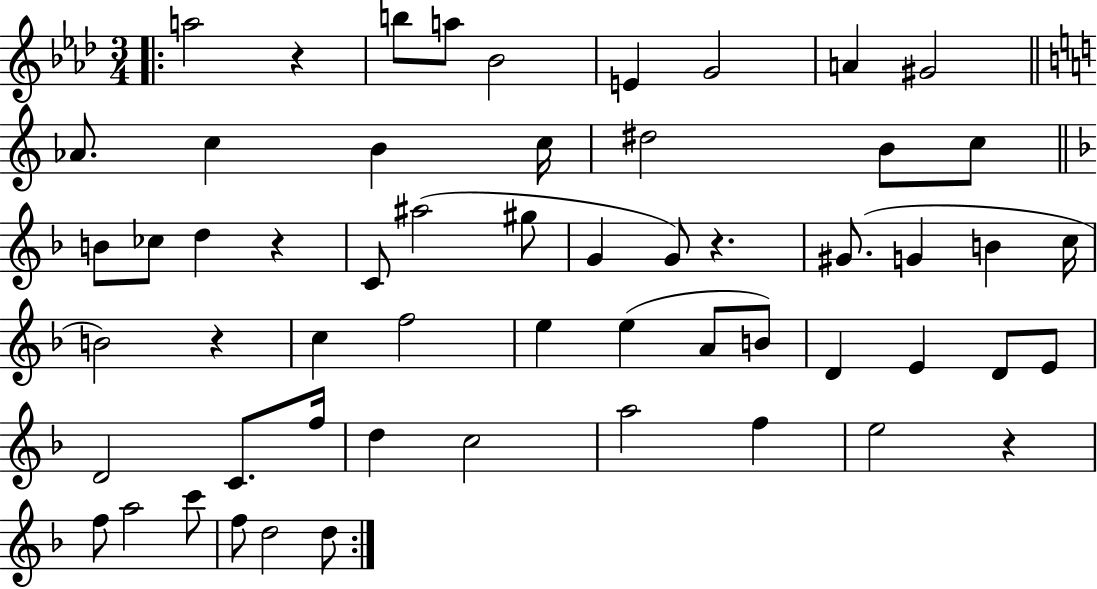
X:1
T:
M:3/4
L:1/8
K:Ab
|: =a4 z2 | =b =a _B4 | =E2 G4 | =A2 ^G4 ||
K:C
_A3/2 c2 B2 c/2 | ^d4 B c ||
K:F
=B _c d2 z2 | C (^a4 ^g | G2 G) z3 | (^G3/2 =G2 =B2 c/2 |
=B4) z2 | c2 f4 | e2 (e2 A =B) | D2 E2 D E |
D4 C3/2 f/2 | d2 c4 | a4 f2 | e4 z2 |
f a4 c' | f d4 d :|